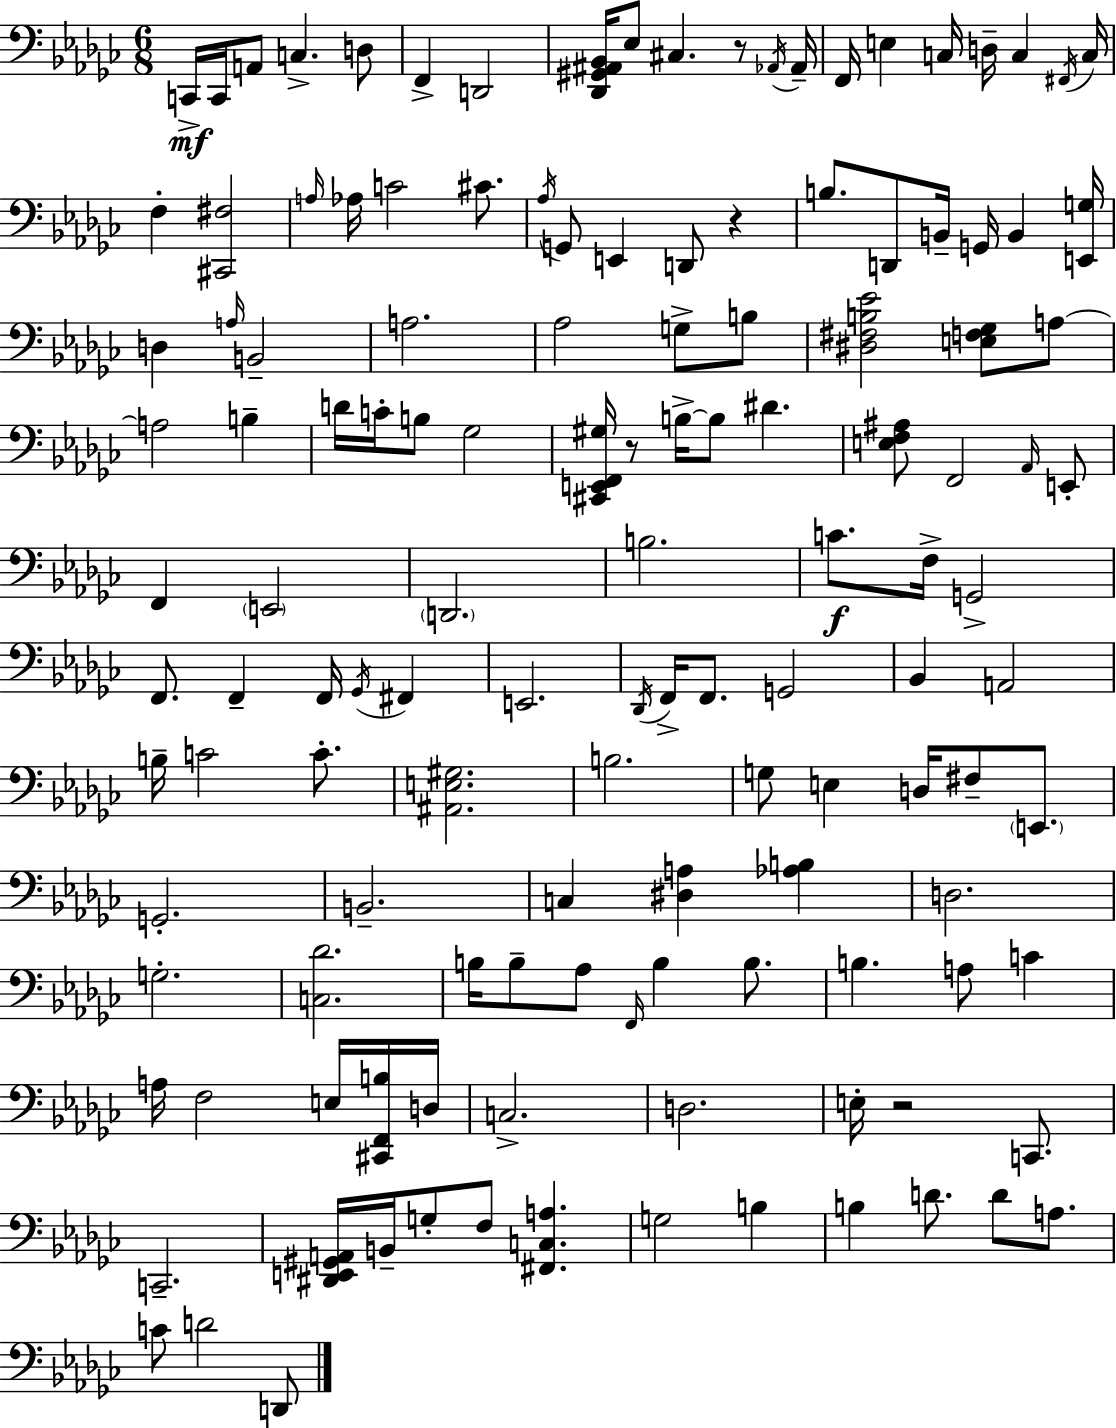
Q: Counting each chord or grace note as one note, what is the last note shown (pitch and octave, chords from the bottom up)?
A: D2